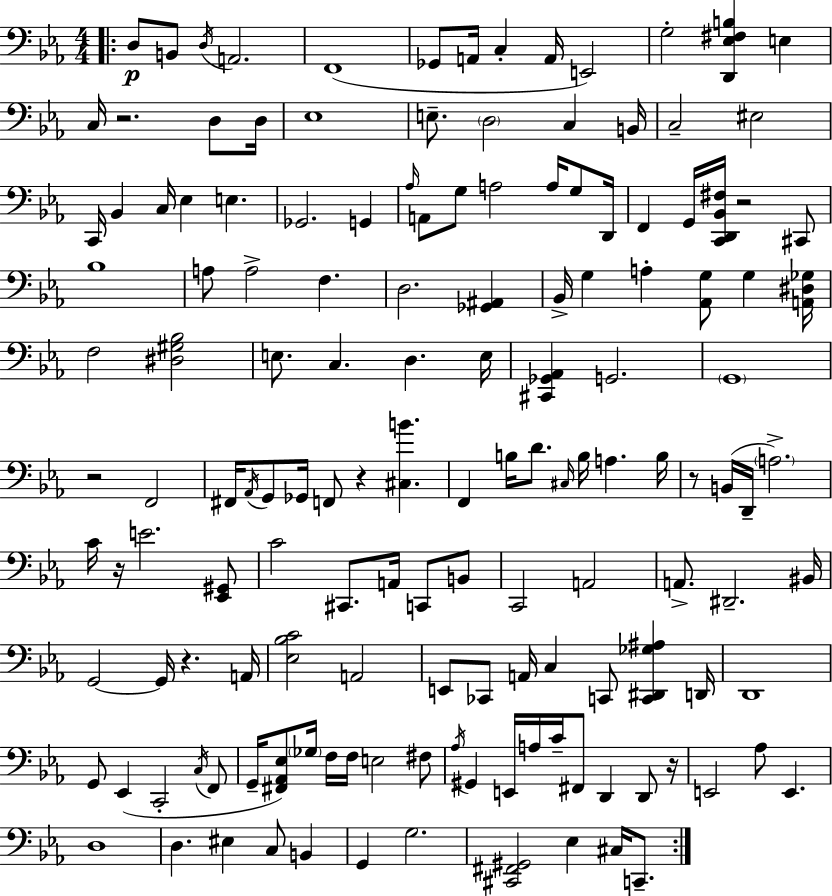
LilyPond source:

{
  \clef bass
  \numericTimeSignature
  \time 4/4
  \key c \minor
  \repeat volta 2 { \bar ".|:" d8\p b,8 \acciaccatura { d16 } a,2. | f,1( | ges,8 a,16 c4-. a,16 e,2) | g2-. <d, ees fis b>4 e4 | \break c16 r2. d8 d16 | ees1 | e8.-- \parenthesize d2 c4 b,16 | c2-- eis2 | \break c,16 bes,4 c16 ees4 e4. | ges,2. g,4 | \grace { aes16 } a,8 g8 a2 a16 g8 d,16 | f,4 g,16 <c, d, bes, fis>16 r2 cis,8 | \break bes1 | a8 a2-> f4. | d2. <ges, ais,>4 | bes,16-> g4 a4-. <aes, g>8 g4 <a, dis ges>16 | \break f2 <dis gis bes>2 | e8. c4. d4. e16 | <cis, ges, aes,>4 g,2. | \parenthesize g,1 | \break r2 f,2 | fis,16 \acciaccatura { aes,16 } g,8 ges,16 f,8 r4 <cis b'>4. | f,4 b16 d'8. \grace { cis16 } b16 a4. b16 | r8 b,16( d,16-- \parenthesize a2.->) | \break c'16 r16 e'2. <ees, gis,>8 | c'2 cis,8. a,16 c,8 b,8 | c,2 a,2 | a,8.-> dis,2.-- bis,16 | \break g,2~ g,16 r4. a,16 | <ees bes c'>2 a,2 | e,8 ces,8 a,16 c4 c,8 <c, dis, ges ais>4 d,16 | d,1 | \break g,8 ees,4( c,2-. \acciaccatura { c16 } f,8 | g,16-- <fis, aes, ees>8) \parenthesize ges16 f16 f16 e2 fis8 | \acciaccatura { aes16 } gis,4 e,16 a16 c'16-- fis,8 d,4 d,8 r16 | e,2 aes8 e,4. | \break d1 | d4. eis4 c8 b,4 | g,4 g2. | <cis, fis, gis,>2 ees4 cis16 c,8.-- | \break }
}